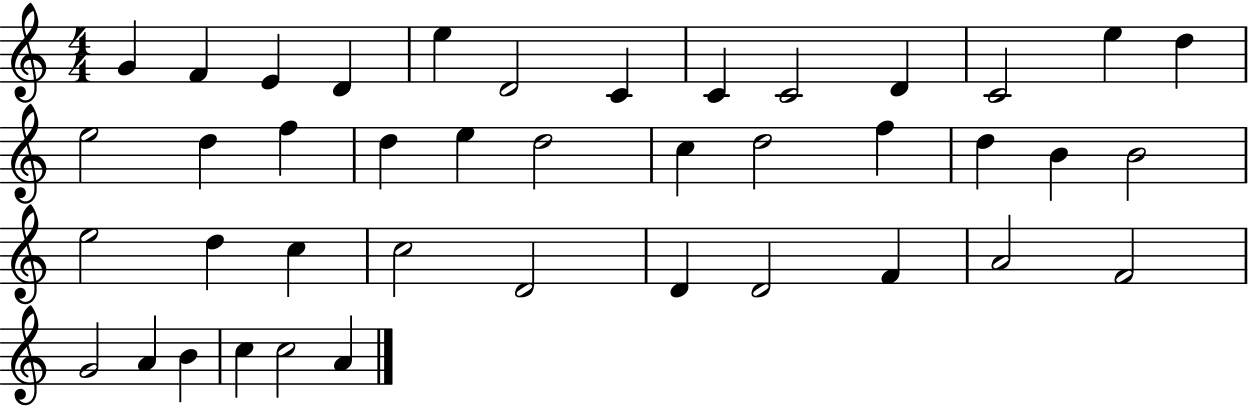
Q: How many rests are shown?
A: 0